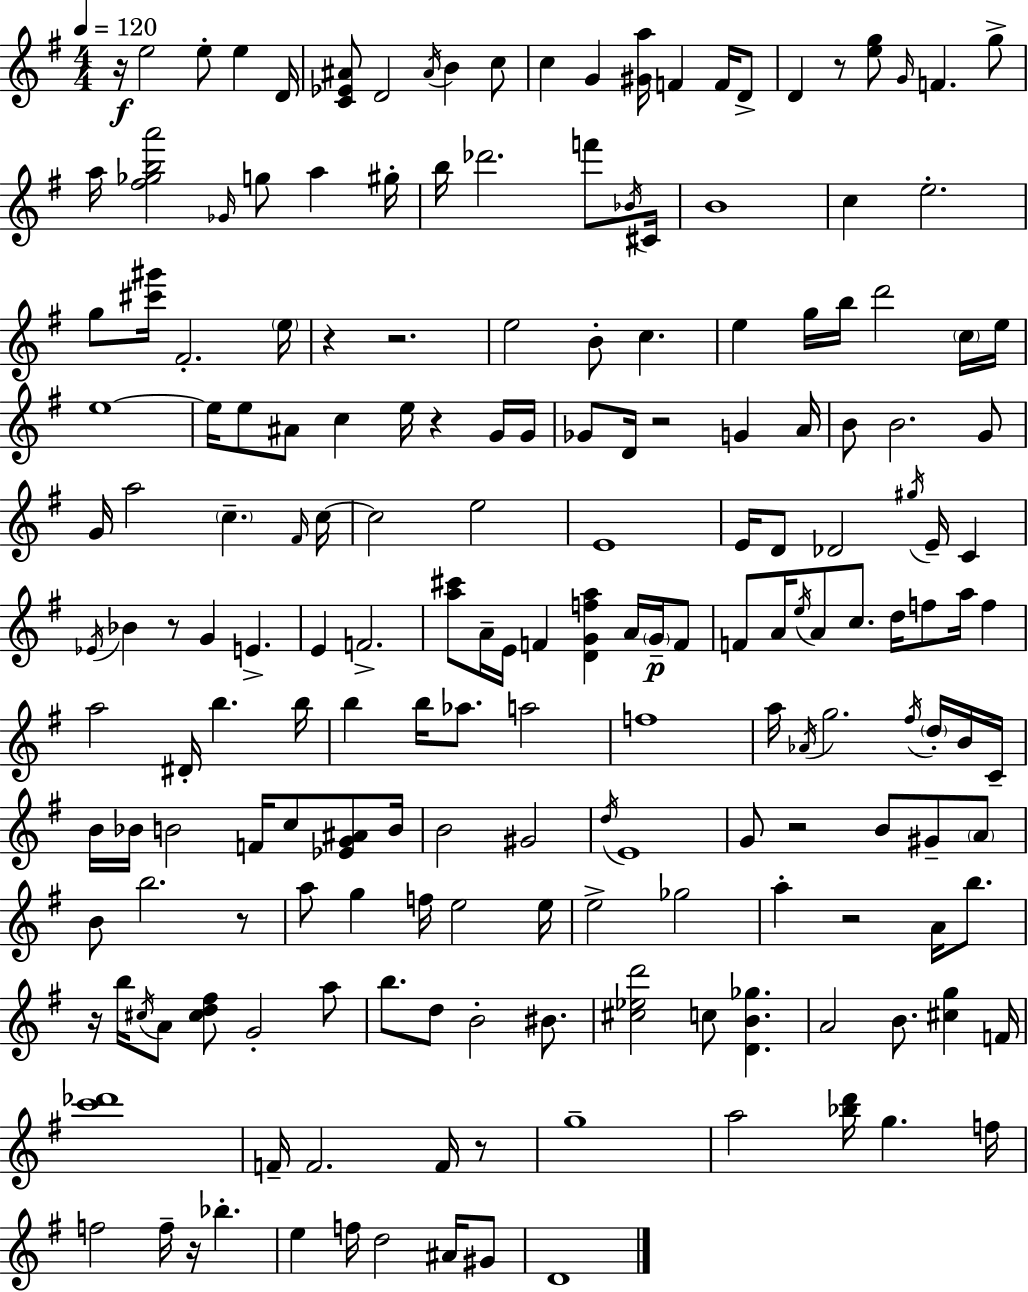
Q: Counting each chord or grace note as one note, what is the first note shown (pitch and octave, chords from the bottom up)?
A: E5